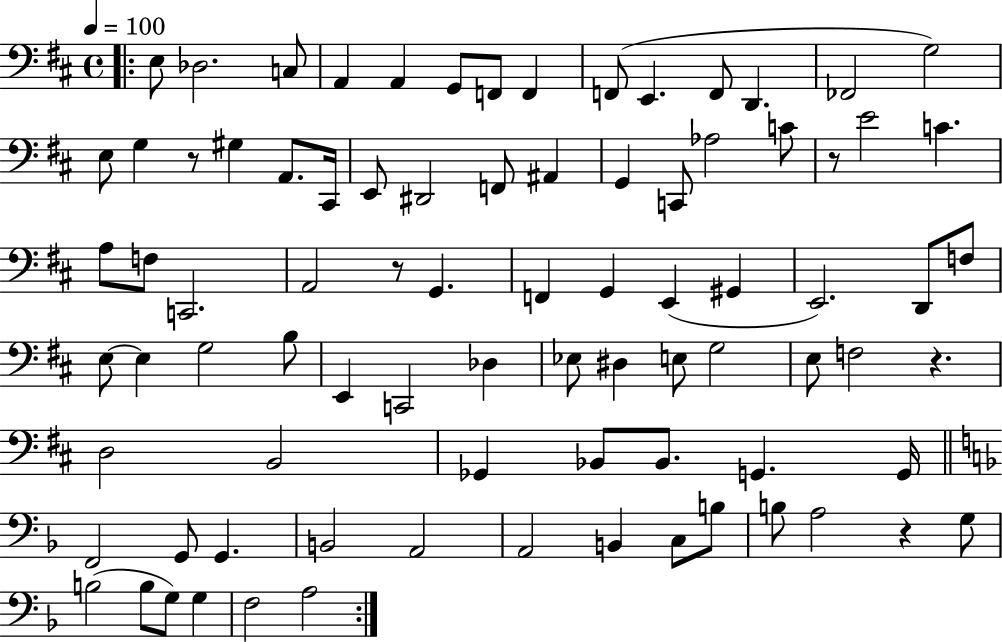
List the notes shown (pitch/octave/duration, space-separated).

E3/e Db3/h. C3/e A2/q A2/q G2/e F2/e F2/q F2/e E2/q. F2/e D2/q. Fb2/h G3/h E3/e G3/q R/e G#3/q A2/e. C#2/s E2/e D#2/h F2/e A#2/q G2/q C2/e Ab3/h C4/e R/e E4/h C4/q. A3/e F3/e C2/h. A2/h R/e G2/q. F2/q G2/q E2/q G#2/q E2/h. D2/e F3/e E3/e E3/q G3/h B3/e E2/q C2/h Db3/q Eb3/e D#3/q E3/e G3/h E3/e F3/h R/q. D3/h B2/h Gb2/q Bb2/e Bb2/e. G2/q. G2/s F2/h G2/e G2/q. B2/h A2/h A2/h B2/q C3/e B3/e B3/e A3/h R/q G3/e B3/h B3/e G3/e G3/q F3/h A3/h